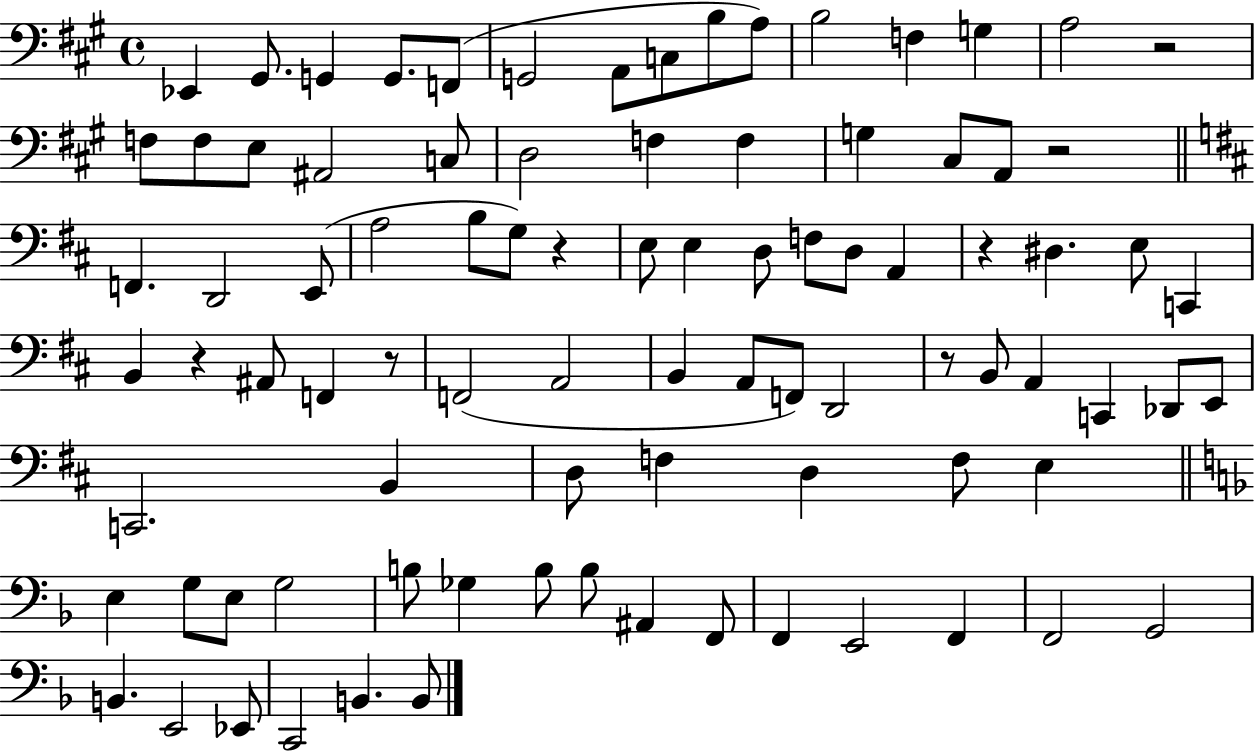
X:1
T:
M:C
L:1/8
K:A clef=bass
_E,,2 G,,3/2 =G,,2 =G,,3/2 (=F,, | =G,,4 A,, =C, B, A,) | B,4 =F,2 =G,2 | A,4 z4 |
=F, =F, E, ^A,,4 =C, | D,4 =F,2 =F,2 | =G,2 C, A,, z4 ||
K:D clef=bass
=F,,3 D,,4 (E,, | A,4 B, G,) z2 | E, E,2 D, =F, D, A,,2 | z2 ^D,3 E, =C,,2 |
B,,2 z2 ^A,, =F,,2 z | (=F,,4 A,,4 | B,,2 A,, =F,,) D,,4 | z B,, A,,2 =C,,2 _D,, E,, |
=C,,6 B,,2 | D, =F,2 D,2 =F, E,2 ||
K:Dm clef=bass
E,2 G, E, G,4 | =B, _G,2 =B, =B, ^A,,2 F,, | F,,2 E,,4 F,,2 | F,,4 G,,4 |
=B,,3 E,,4 _E,, | C,,4 =B,,3 =B,, |]